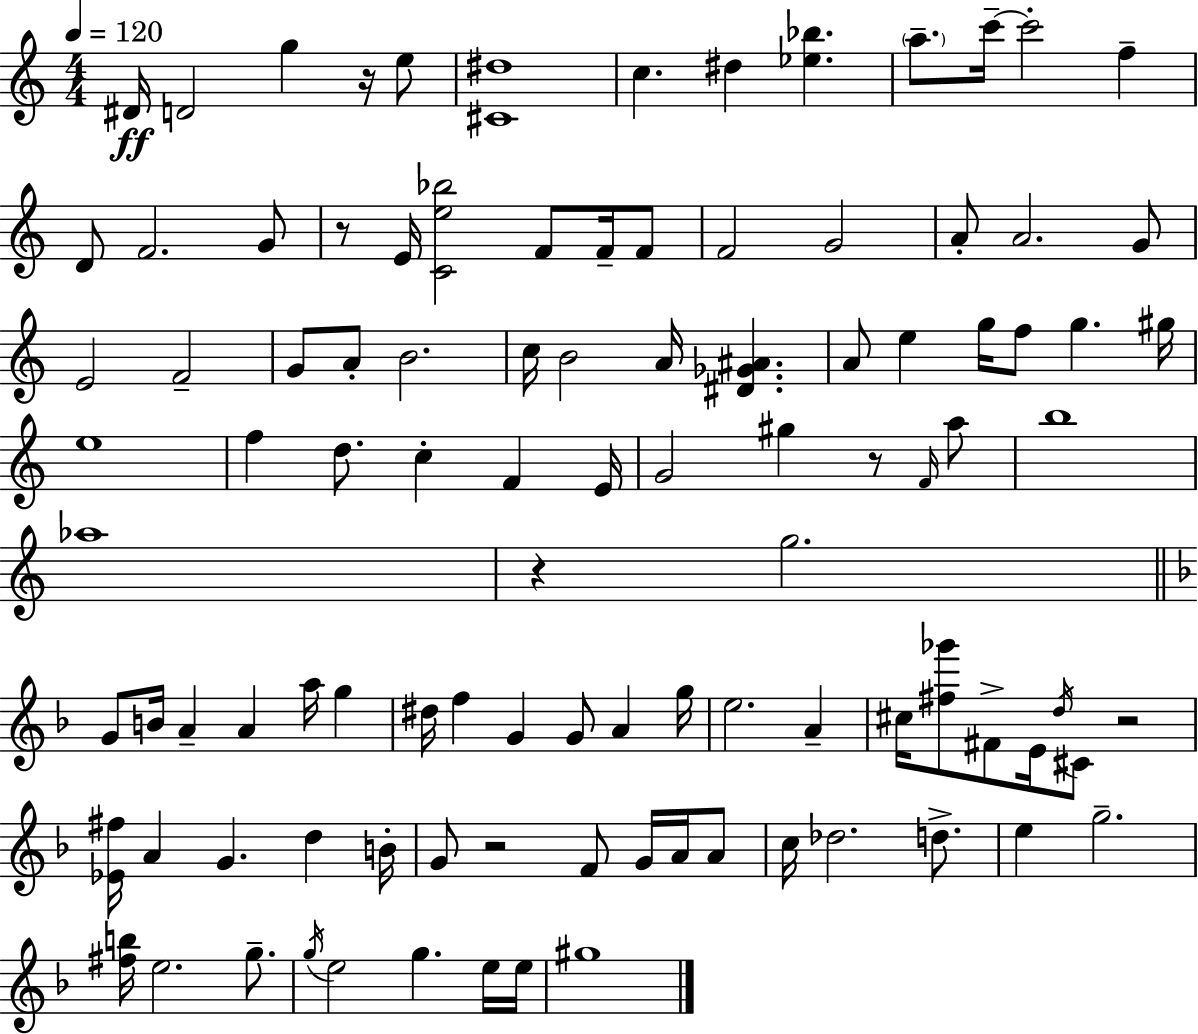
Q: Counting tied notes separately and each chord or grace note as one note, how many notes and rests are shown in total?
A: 103